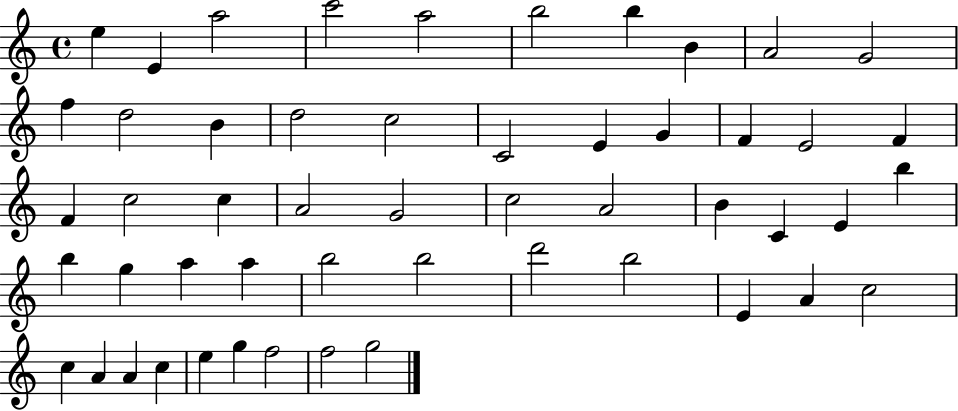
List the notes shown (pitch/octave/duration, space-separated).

E5/q E4/q A5/h C6/h A5/h B5/h B5/q B4/q A4/h G4/h F5/q D5/h B4/q D5/h C5/h C4/h E4/q G4/q F4/q E4/h F4/q F4/q C5/h C5/q A4/h G4/h C5/h A4/h B4/q C4/q E4/q B5/q B5/q G5/q A5/q A5/q B5/h B5/h D6/h B5/h E4/q A4/q C5/h C5/q A4/q A4/q C5/q E5/q G5/q F5/h F5/h G5/h